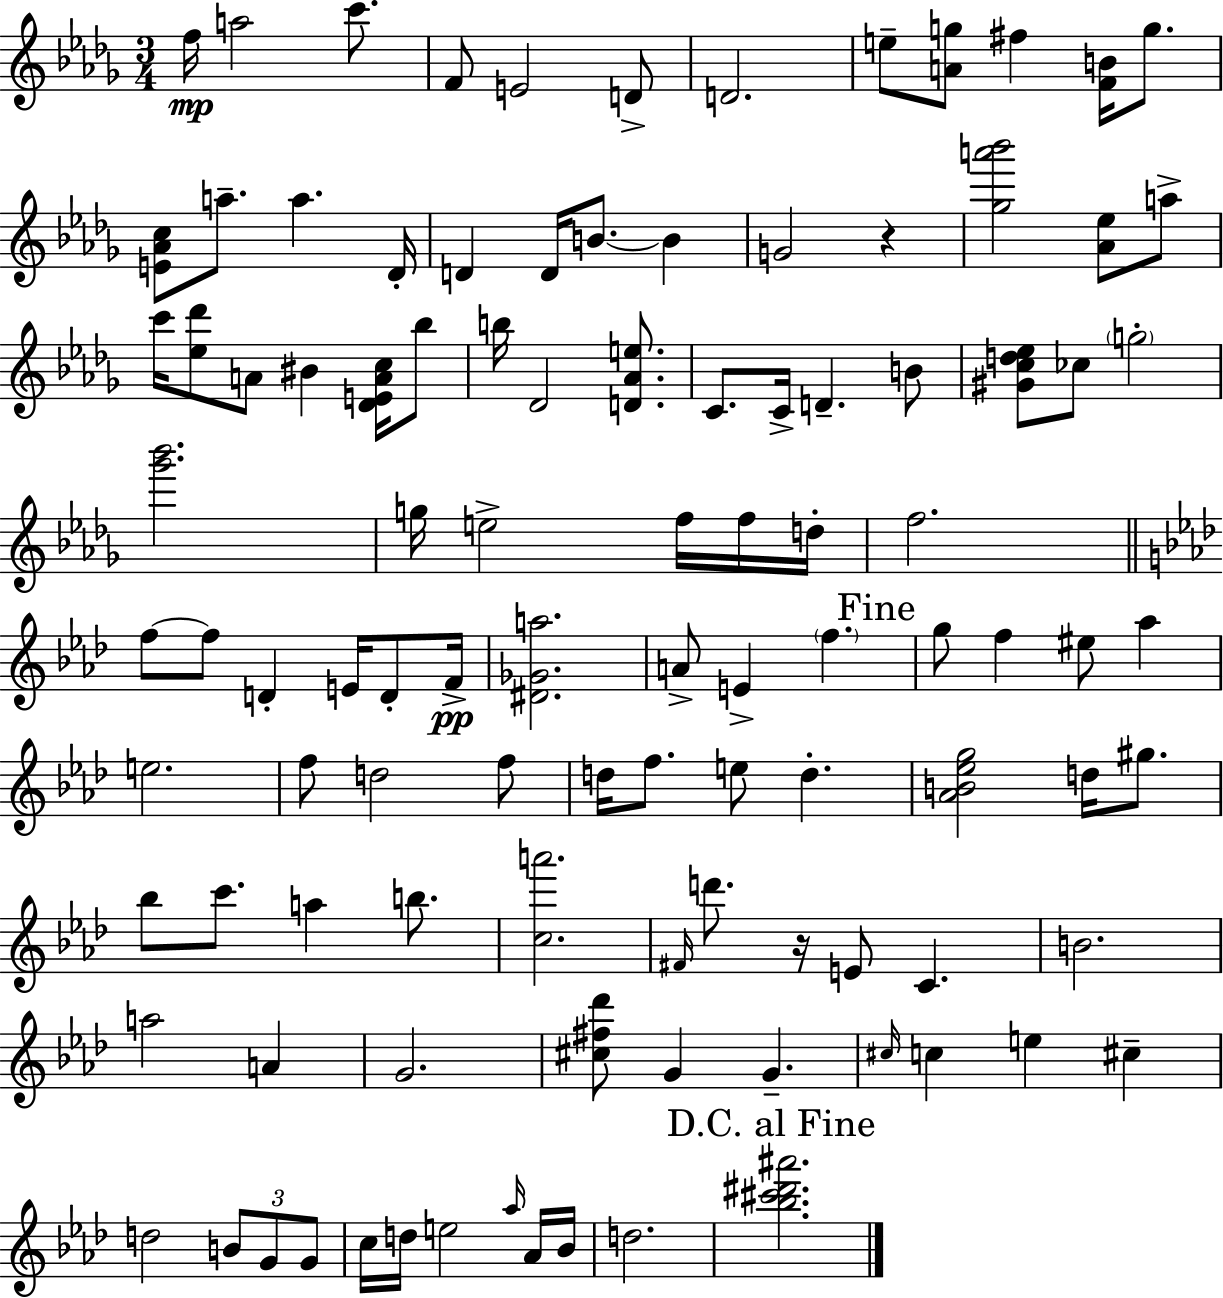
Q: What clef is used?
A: treble